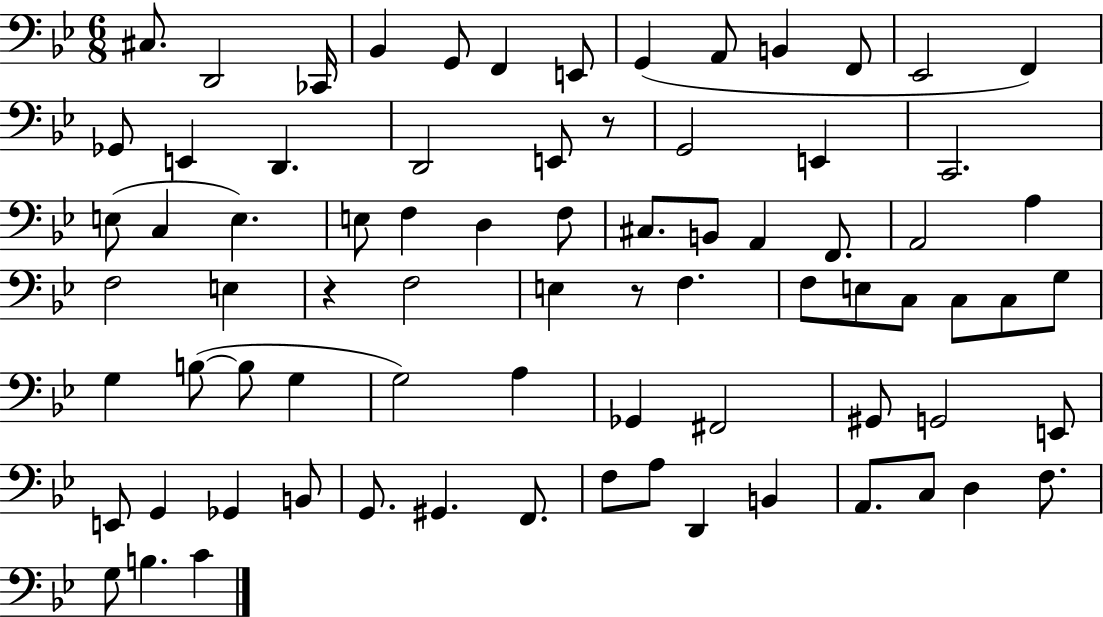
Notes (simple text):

C#3/e. D2/h Cb2/s Bb2/q G2/e F2/q E2/e G2/q A2/e B2/q F2/e Eb2/h F2/q Gb2/e E2/q D2/q. D2/h E2/e R/e G2/h E2/q C2/h. E3/e C3/q E3/q. E3/e F3/q D3/q F3/e C#3/e. B2/e A2/q F2/e. A2/h A3/q F3/h E3/q R/q F3/h E3/q R/e F3/q. F3/e E3/e C3/e C3/e C3/e G3/e G3/q B3/e B3/e G3/q G3/h A3/q Gb2/q F#2/h G#2/e G2/h E2/e E2/e G2/q Gb2/q B2/e G2/e. G#2/q. F2/e. F3/e A3/e D2/q B2/q A2/e. C3/e D3/q F3/e. G3/e B3/q. C4/q